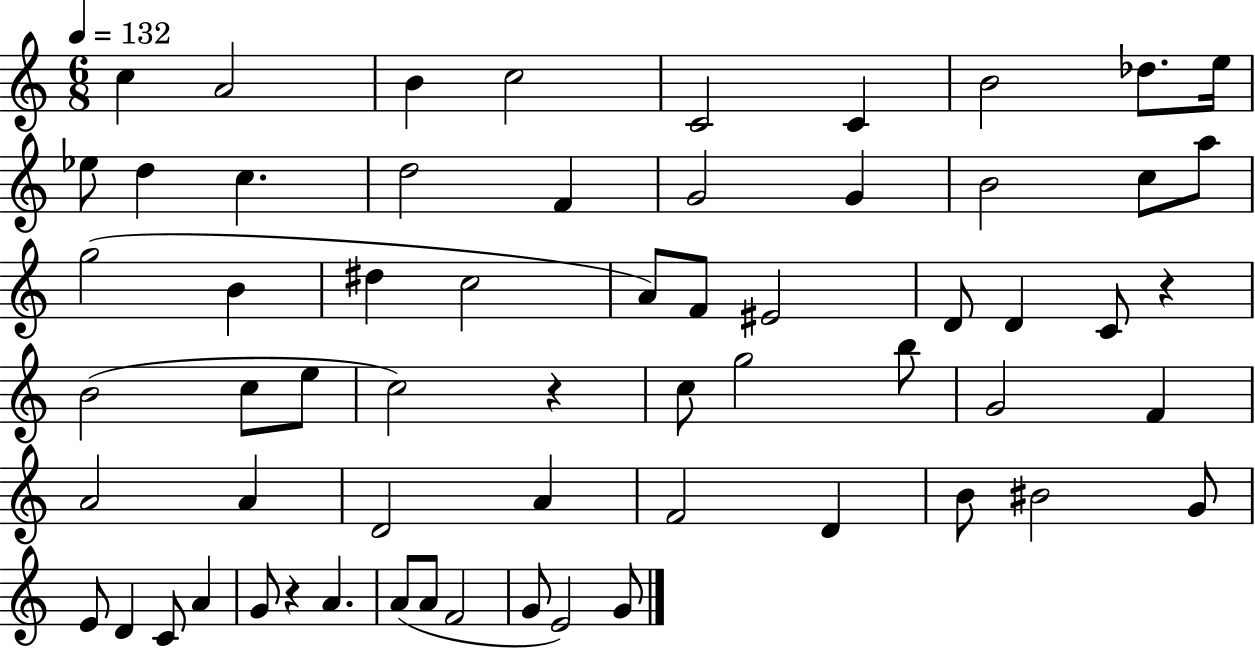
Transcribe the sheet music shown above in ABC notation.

X:1
T:
M:6/8
L:1/8
Q:1/4=132
K:C
c2 A4 | B2 c4 | C4 C2 | B4 _d3/2 e/2 |
_e d2 c3 | d4 F2 | G4 G2 | B4 c a |
(g4 B2 | ^d2 c4 | A) F ^E4 | D D2 C z2 |
(B4 c e | c4) z2 | c g4 b | G4 F2 |
A4 A2 | D4 A2 | F4 D2 | B ^B4 G |
E D2 C A2 | G z2 A3 | (A A F4 | G E4) G |]